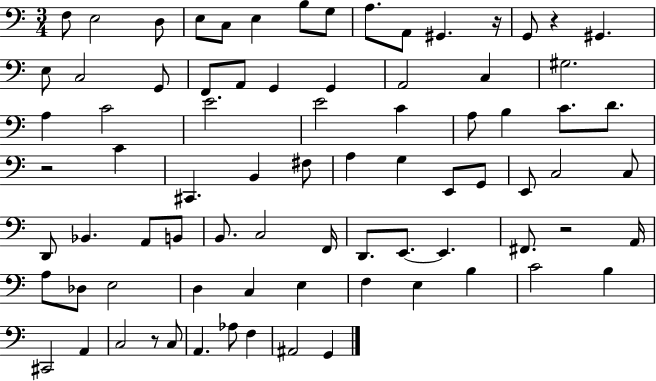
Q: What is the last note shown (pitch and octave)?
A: G2